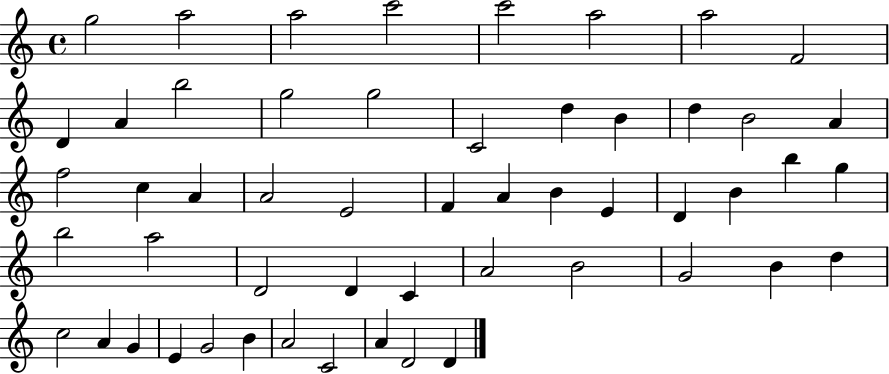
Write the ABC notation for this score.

X:1
T:
M:C
L:1/8
K:C
g4 a4 | a4 c'4 | c'4 a4 | a4 F4 |
D2 A2 b4 | g4 g4 | C4 d2 B2 | d2 B4 A2 |
f4 c2 A2 | A4 E4 | F2 A2 B2 E2 | D2 B2 b2 g2 |
b4 a4 | D4 D2 C2 | A4 B4 | G4 B2 d2 |
c4 A2 G2 | E2 G4 B2 | A4 C4 | A2 D4 D2 |]